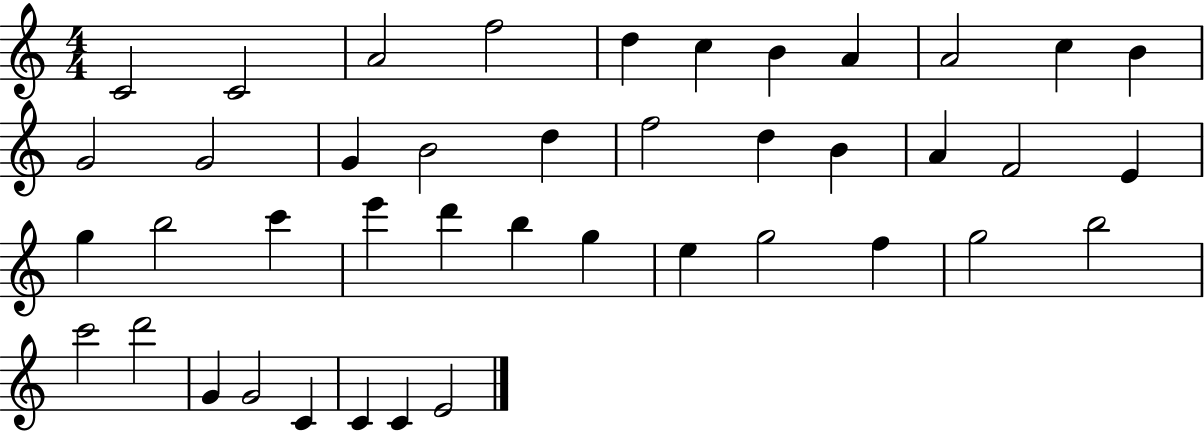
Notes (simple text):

C4/h C4/h A4/h F5/h D5/q C5/q B4/q A4/q A4/h C5/q B4/q G4/h G4/h G4/q B4/h D5/q F5/h D5/q B4/q A4/q F4/h E4/q G5/q B5/h C6/q E6/q D6/q B5/q G5/q E5/q G5/h F5/q G5/h B5/h C6/h D6/h G4/q G4/h C4/q C4/q C4/q E4/h